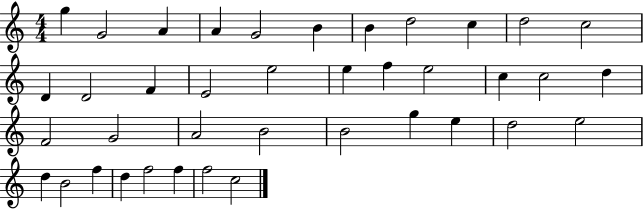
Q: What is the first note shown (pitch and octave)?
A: G5